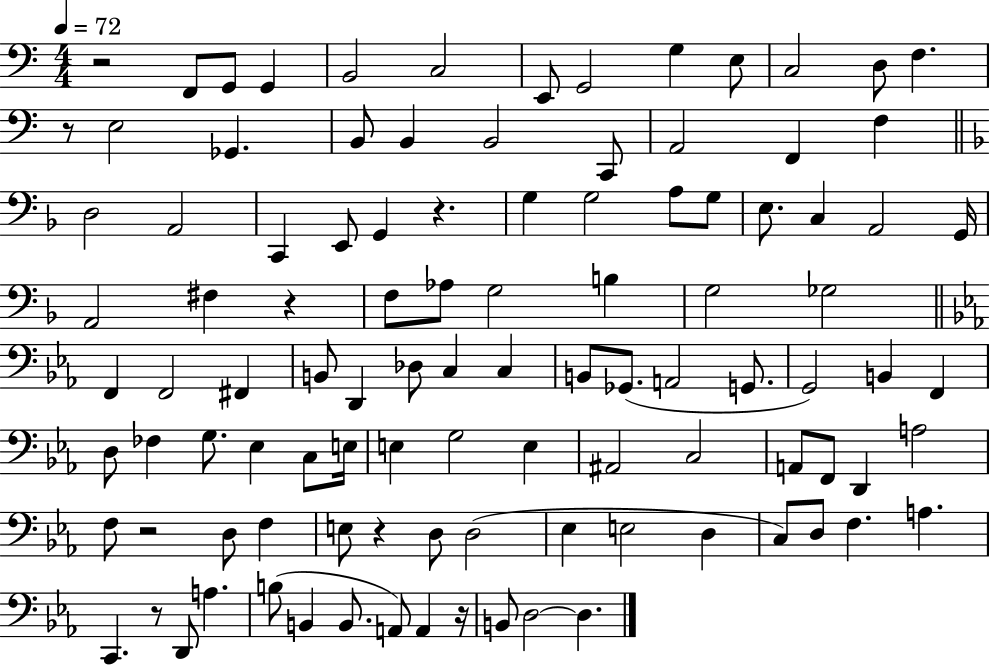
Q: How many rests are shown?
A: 8